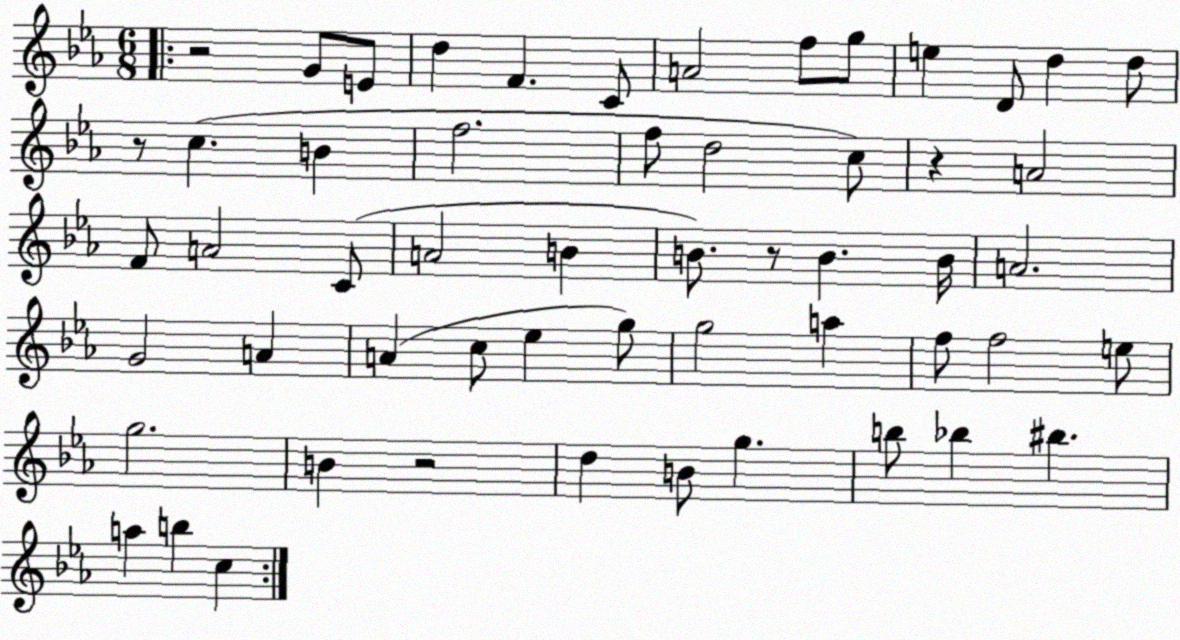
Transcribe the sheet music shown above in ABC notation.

X:1
T:
M:6/8
L:1/8
K:Eb
|: z4 G =E | d2 F3 C | =A4 f g | =e2 D d2 d |
z (c3 =B2 | f6 | f d4 c) | z2 =A4 |
F =A4 (C | =A4 =B2 | =B3/2) z =B3 =B/2 | =A6 |
G4 =A2 | (=A2 c e2 g) | g4 =a2 | f f4 =e |
g6 | =B2 z4 | d2 =B g3 | =b _b2 ^b3 |
=a2 =b2 c2 :|